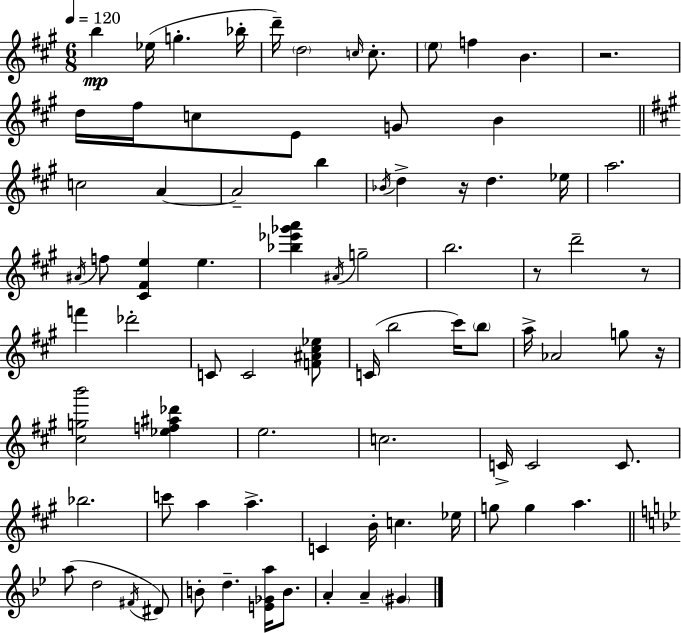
X:1
T:
M:6/8
L:1/8
Q:1/4=120
K:A
!mp!b2 (_e/2 .=g3 ._b/2 | !tenuto!d'/2) d4 {=c/2} .=c3/2 | e =f2 B3 | z6 |
d/2 f/2 =c E =G B2 ||
K:A
=c4 A2- | !tenuto!A4 b2 | {/_B/2} !accent!d2 z/2 d3 _e/2 | a6 |
{/^A/2} =f [C^Fe]2 e3 | [_b_e'_g'a']2 {/^A/2} !tenuto!=g4 | b6 | z !tenuto!d'4 z |
=f'2 ._d'4 | =C =C4 [=F^A^c_e] | (=C/2 b4 ^c'/2) b | !accent!a/2 _A4 =g z/2 |
[c=gb']4 [_e=f^a_d']2 | e6 | =c6 | !accent!=C/2 =C4 =C3/2 |
_b6 | =c' a2 !accent!a3 | =C2 .B/2 =c3 _e/2 | =g =g2 a3 ||
K:Bb
(a d4 {/^F/2} ^D) | .=B !tenuto!d3 [=E_Ga]/2 =B3/2 | .A2 !tenuto!A2 ^G2 |]